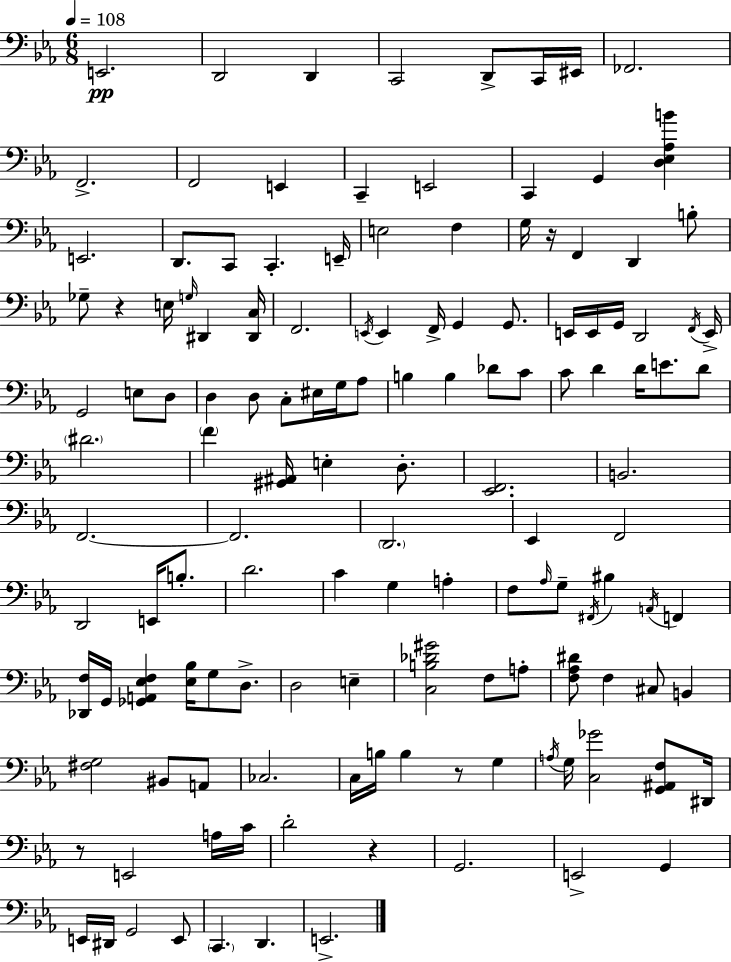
X:1
T:
M:6/8
L:1/8
Q:1/4=108
K:Cm clef=bass
!pp!=E,,6 | D,,4 D,,2 | C,,4 !accent!D,, C,,/2 ^E,,/2 | _F,,6 |
!accent!F,,6 | F,,4 =E,,2 | !tenuto!C,,2 =E,,4 | C,,2 G,,2 [D,E,A,=B]2 |
=E,,6 | D,,3/2 C,, .C,,3 !tenuto!=E,,/2 | =E,4 F,2 | G,/2 z/2 F,,2 D,,2 .=B, |
!tenuto!_G, z2 =E,/2 {=G,/2} ^D,,2 [^D,,C,]/2 | F,,6 | {/=E,,/2} =E,,2 !accent!F,,/2 G,,2 G,,3/2 | =E,,/2 =E,,/2 G,,/2 D,,4 {/F,,/2} !accent!=E,,/2 |
G,,4 =E, D, | D,2 D, .C, ^E,/2 G,/2 A, | =B,2 =B,2 _D C | C D2 D/2 =E3/2 D |
^D6 | F2 [^G,,^A,,]/2 .=E,2 .D,3/2 | [E,,F,,]6 | =B,,6 |
F,,6- | F,,6 | D,,6 | E,,2 F,,4 |
D,,4 =E,,/2 .=B,3/2 | D6 | C2 G,2 .=A,2 | F, {A,/2} !tenuto!G, {/^F,,/2} ^B,2 {/=A,,/2} =F,,2 |
[_D,,F,]/2 G,,/2 [_G,,=A,,E,F,]2 [E,B,]/2 =G, !accent!=D,3/2 | D,4 !tenuto!=E,2 | [C,=B,_D^G]4 F, .=A, | [F,A,^D] F,2 ^C, =B,,2 |
[^F,G,]4 ^B,, =A,, | _C,6 | C,/2 =B,/2 =B,2 z G,2 | {/=A,/2} G,/2 [C,_G]4 [=G,,^A,,F,] ^D,,/2 |
z =E,,4 =A,/2 C/2 | .D4 z2 | G,,6 | !accent!=E,,4 G,,2 |
=E,,/2 ^D,,/2 G,,4 =E,, | C,,3 D,,3 | !accent!=E,,6 |]